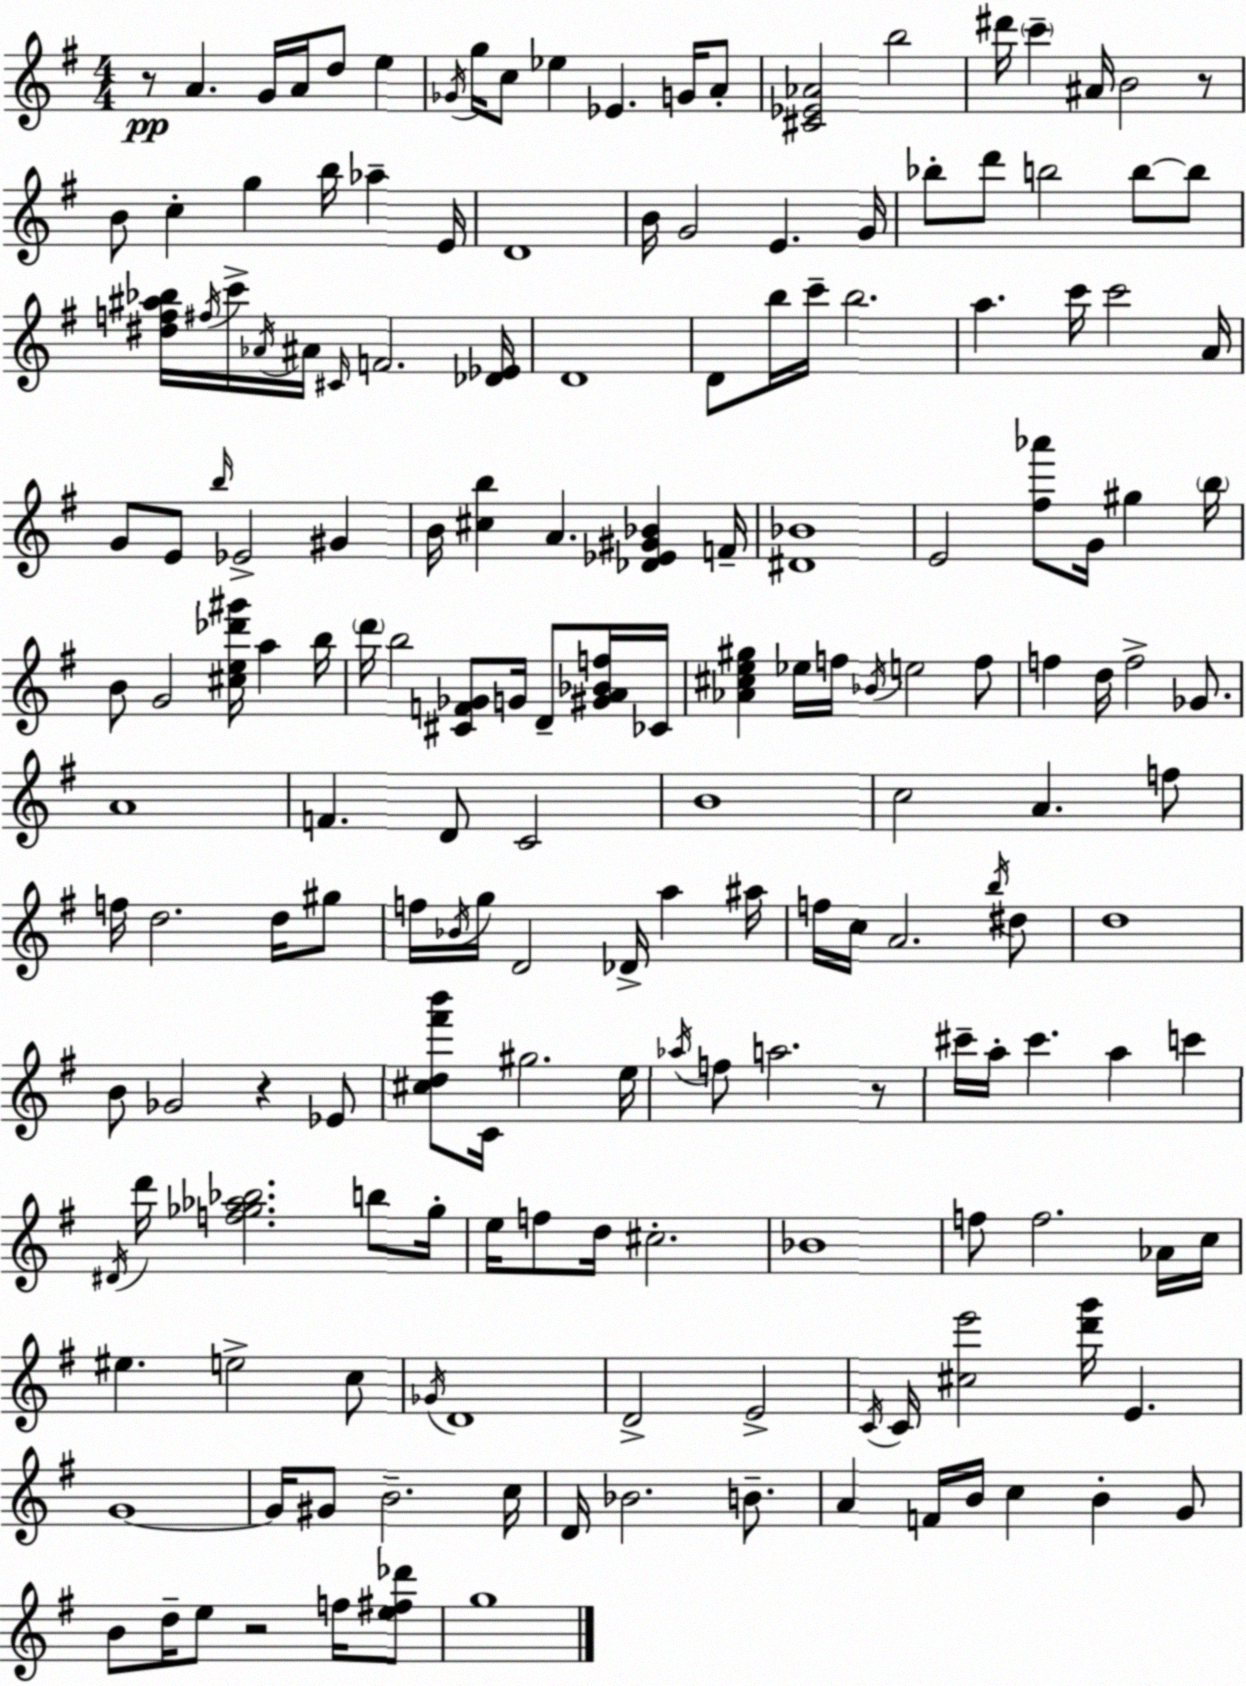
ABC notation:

X:1
T:
M:4/4
L:1/8
K:Em
!pp!z A3 G/2 A/2 d e2 | {/_G/2} =g/2 c _e2 _E3 =G/2 .A | [^C_E_A]4 b4 | ^d'/2 !tenuto!c'2 ^A/2 B4 z |
B .c2 g2 b/2 !tenuto!_a2 E/2 | D8 | B/2 G4 E3 G/2 | ._b d' =b4 =b- =b |
[^d=f^a_b]/2 {/^f/2} !accent!c'/2 {/_A/2} ^A/2 {^C/2} =F6 [_D_E]/2 | D8 | D b/2 !tenuto!c'/2 b6 | a3 c'/2 c'4 A/2 |
G E {b/2} !accent!_E4 ^G2 | B/2 [^cb]2 A3 [_D_E^G_B]2 !tenuto!=F/2 | [^D_B]8 | E4 [f_a'] G/2 ^g2 b/2 |
B G4 [^ce_d'^g']/2 a2 b/2 | d'/2 b4 [^C=F_G] =G/2 !tenuto!D [^GA_B=f]/2 _C/2 | [_A^ce^g]2 _e/2 =f/2 {/_B/2} =e4 =f | =f2 d/2 !accent!=f4 _G3/2 |
A8 | =F3 D C4 | B8 | c4 A3 =f |
=f/2 d6 d/2 ^g | =f/2 {/_B/2} g/2 D4 !accent!_D/2 a2 ^a/2 | =f/2 c/2 A6 {/b/2} ^d | d8 |
B _G4 z2 _E | [^cdf'b'] =C/2 ^g6 e/2 | {/_a/2} =f =a6 z | !tenuto!^c'/2 .a/2 ^c'3 a2 =c'2 |
{/^D/2} =d'/2 [=f_g_a_b]6 =b ._g/2 | e/2 =f d/2 .^c6 | _B8 | =f =f6 _A/2 c/2 |
^e3 !accent!=e4 c | {/_G/2} D8 | !accent!D4 !accent!E4 | {/C/2} C/2 [^ce']4 [d'g']/2 E3 |
G8- | G/2 ^G !tenuto!B6 c/2 | D/2 _B6 !tenuto!=B3/2 | A2 =F/2 B/2 c2 .B2 G |
B !tenuto!d/2 e z4 =f/2 [e^f_d'] | g8 |]